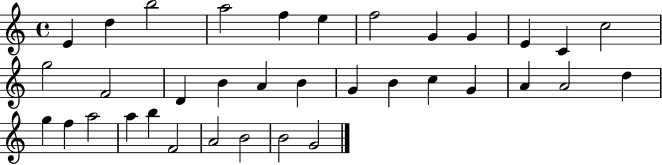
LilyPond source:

{
  \clef treble
  \time 4/4
  \defaultTimeSignature
  \key c \major
  e'4 d''4 b''2 | a''2 f''4 e''4 | f''2 g'4 g'4 | e'4 c'4 c''2 | \break g''2 f'2 | d'4 b'4 a'4 b'4 | g'4 b'4 c''4 g'4 | a'4 a'2 d''4 | \break g''4 f''4 a''2 | a''4 b''4 f'2 | a'2 b'2 | b'2 g'2 | \break \bar "|."
}